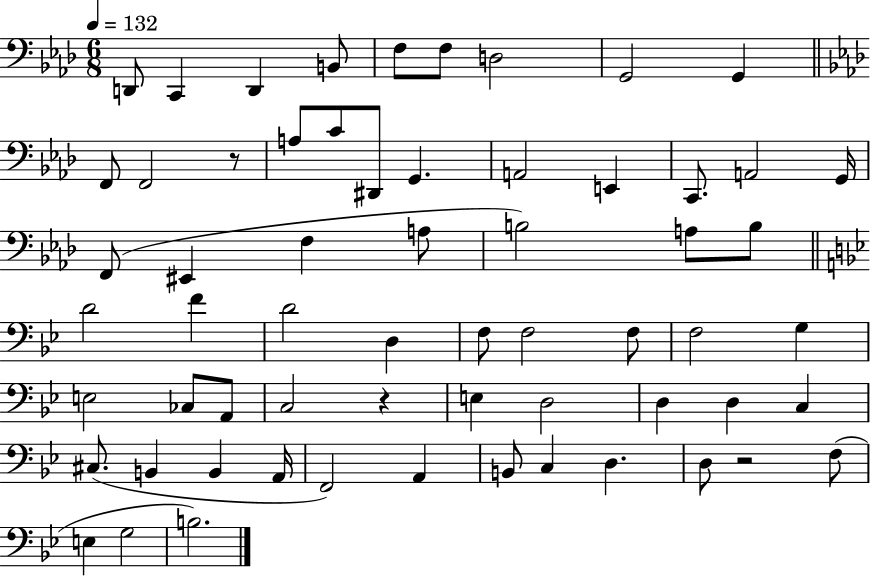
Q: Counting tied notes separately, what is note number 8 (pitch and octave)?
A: G2